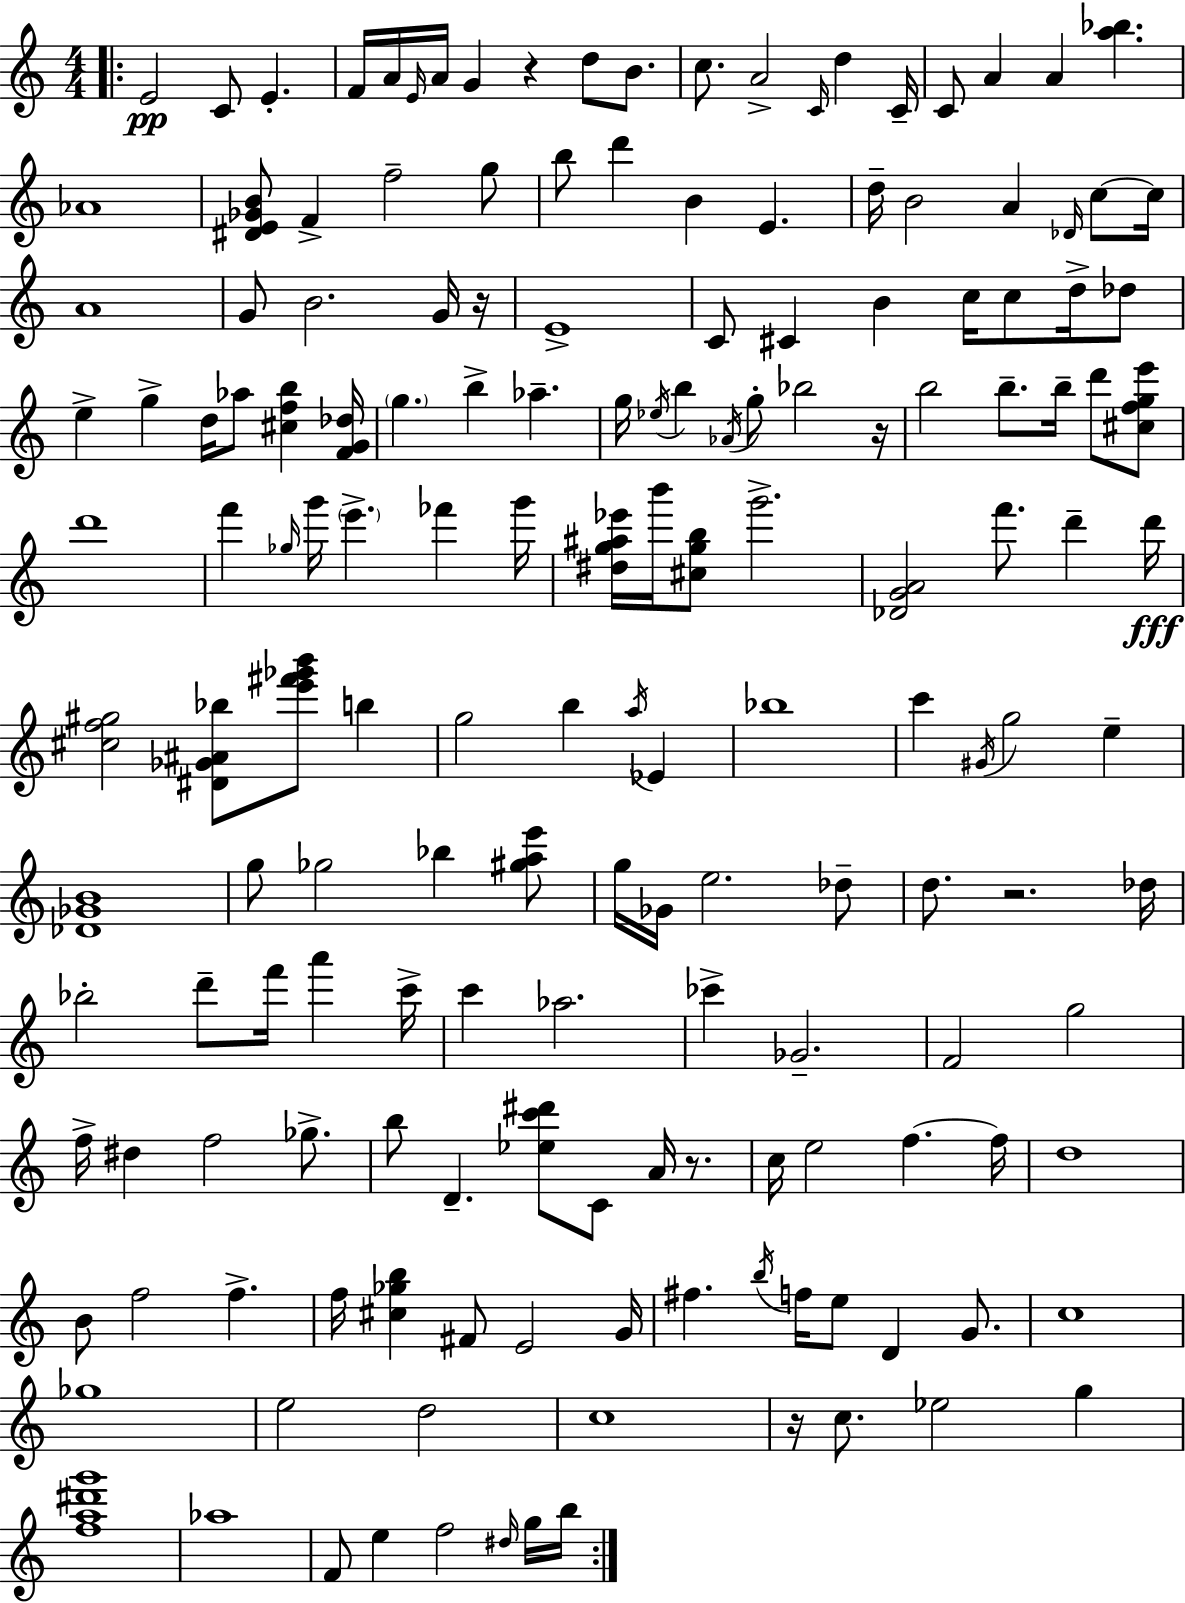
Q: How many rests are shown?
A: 6